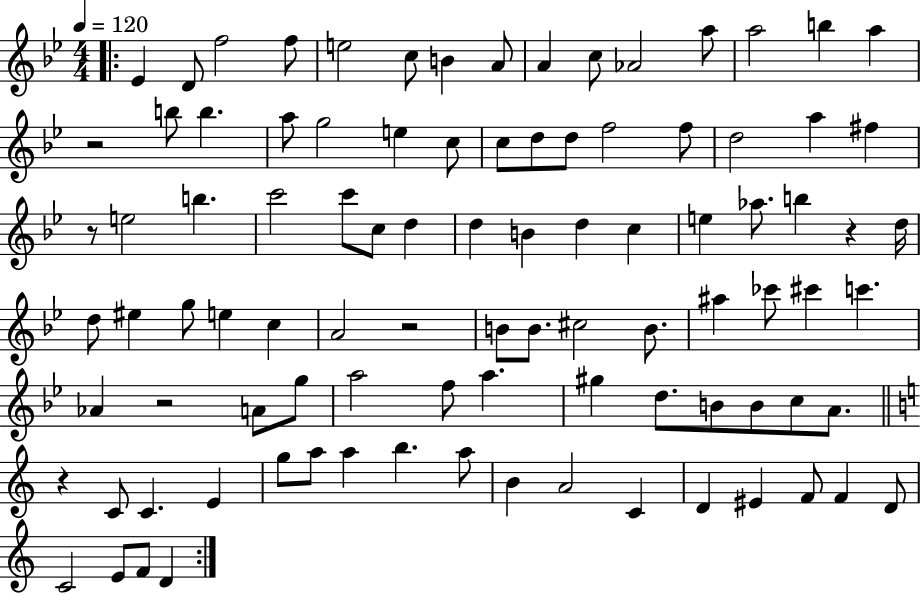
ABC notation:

X:1
T:
M:4/4
L:1/8
Q:1/4=120
K:Bb
|: E2 D f4 f | =e4 c =B2 A | A2 c _A4 =a | a4 =b2 a2 |
z4 =b =b3 | a g4 =e2 c | c d d f4 f | d4 a2 ^f2 |
z =e4 =b3 | c'4 c' c d2 | d2 =B2 d2 c2 | =e2 _a3/2 =b2 z2 d/2 |
d ^e2 g =e2 c2 | A4 z4 | =B =B3/2 ^c4 =B3/2 | ^a2 _c' ^c'2 =c'3 |
_A2 z4 =A g | a4 f a3 | ^g2 d3/2 =B =B c A3/2 ||
K:Am
z2 C C3 E2 | g a a2 b3 a | B2 A4 C2 | D2 ^E2 F F2 D |
C4 E F D2 :|